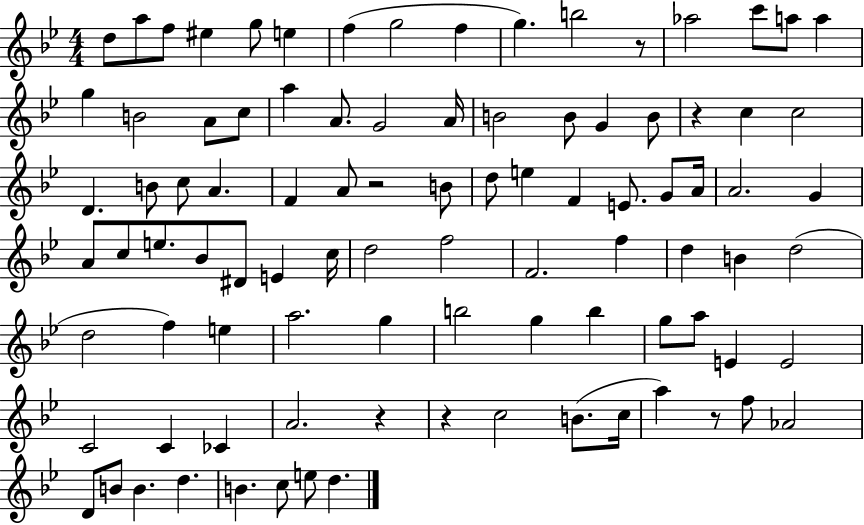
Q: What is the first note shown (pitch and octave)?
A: D5